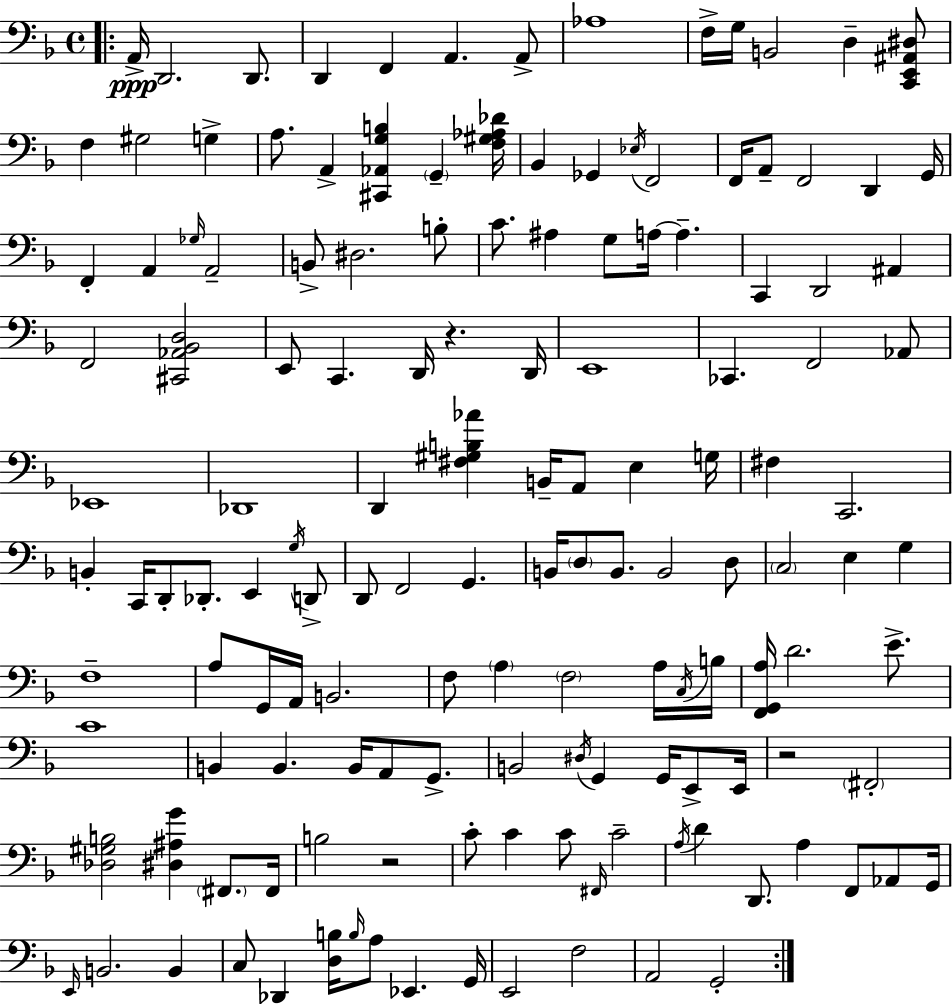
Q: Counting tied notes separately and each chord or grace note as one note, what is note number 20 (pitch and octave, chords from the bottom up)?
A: G2